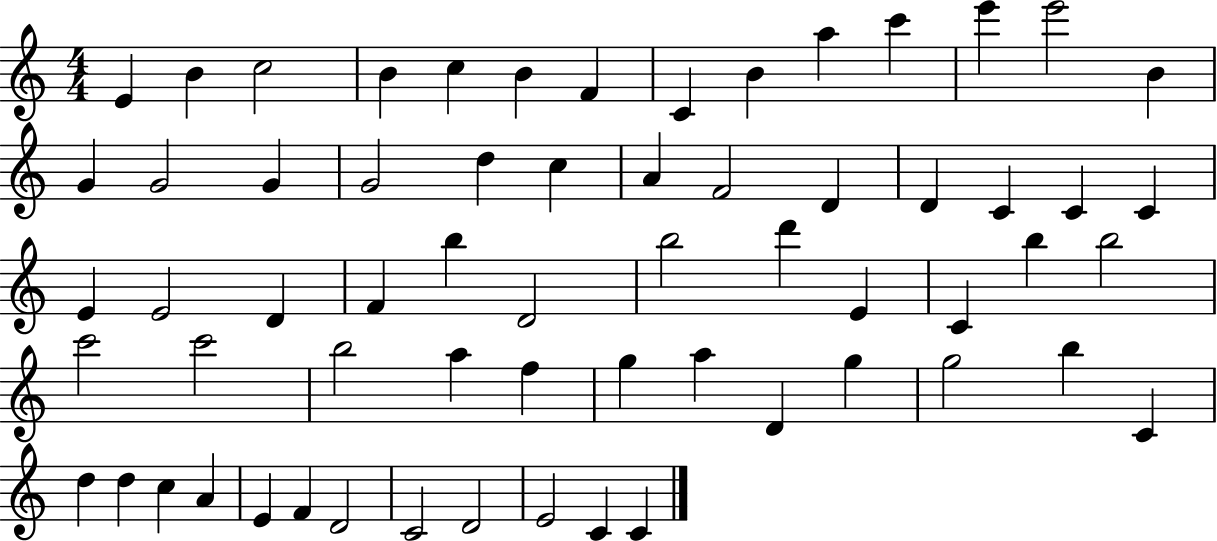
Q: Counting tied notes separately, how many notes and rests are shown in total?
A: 63